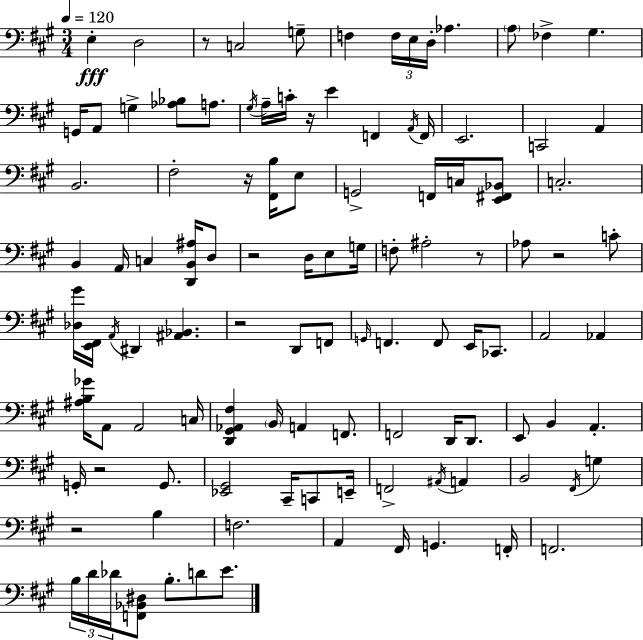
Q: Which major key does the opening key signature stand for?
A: A major